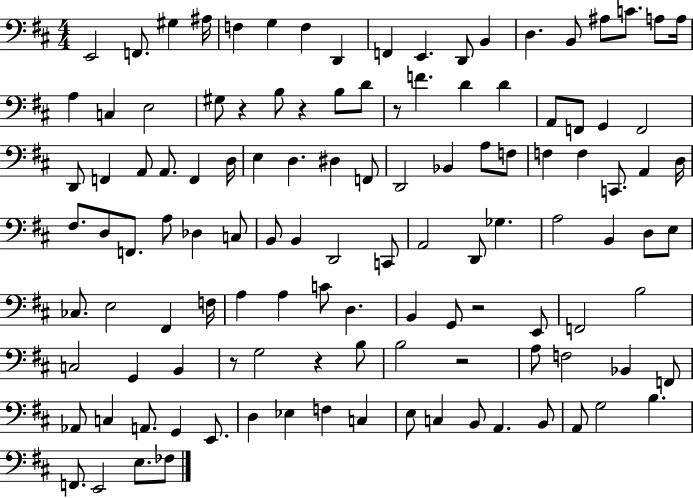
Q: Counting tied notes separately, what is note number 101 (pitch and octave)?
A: E3